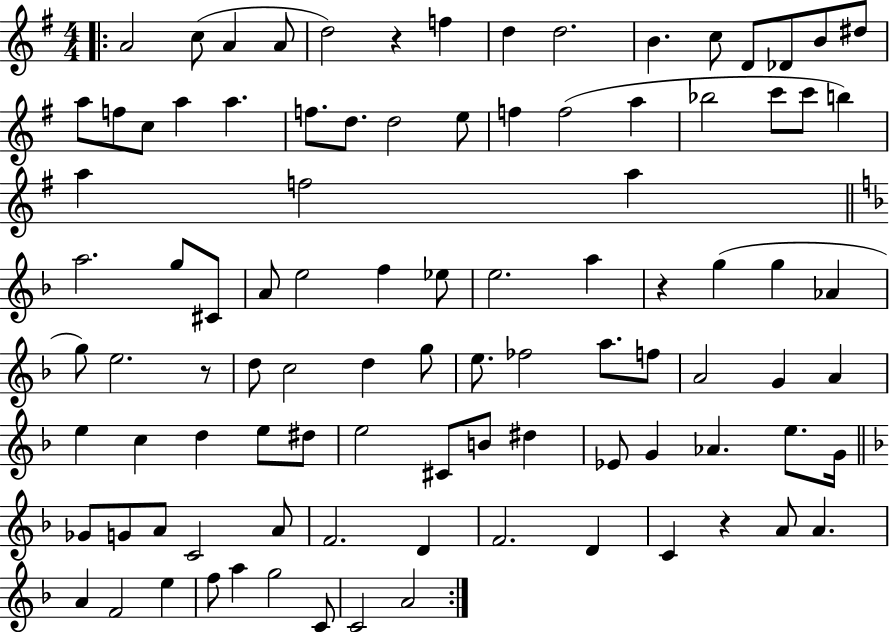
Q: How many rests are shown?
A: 4